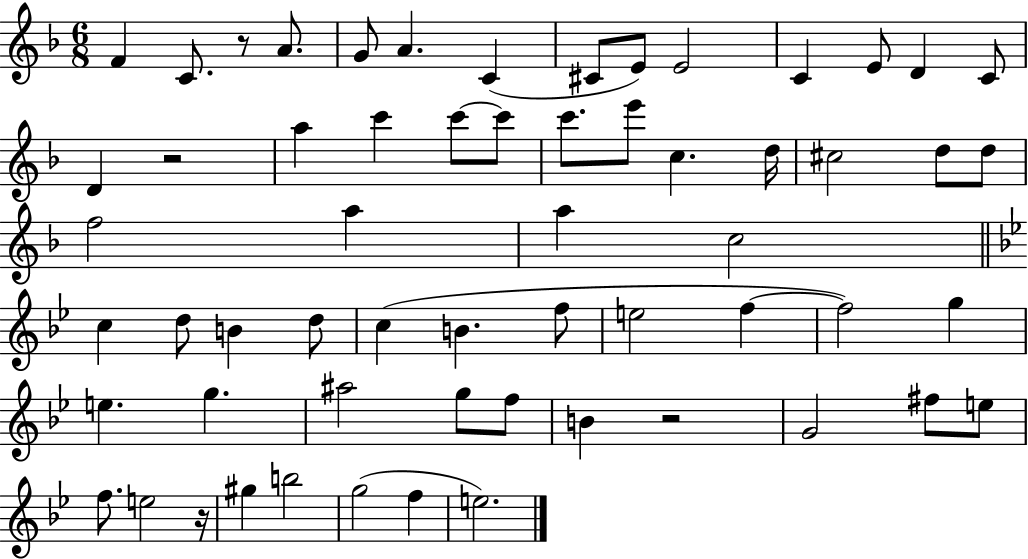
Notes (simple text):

F4/q C4/e. R/e A4/e. G4/e A4/q. C4/q C#4/e E4/e E4/h C4/q E4/e D4/q C4/e D4/q R/h A5/q C6/q C6/e C6/e C6/e. E6/e C5/q. D5/s C#5/h D5/e D5/e F5/h A5/q A5/q C5/h C5/q D5/e B4/q D5/e C5/q B4/q. F5/e E5/h F5/q F5/h G5/q E5/q. G5/q. A#5/h G5/e F5/e B4/q R/h G4/h F#5/e E5/e F5/e. E5/h R/s G#5/q B5/h G5/h F5/q E5/h.